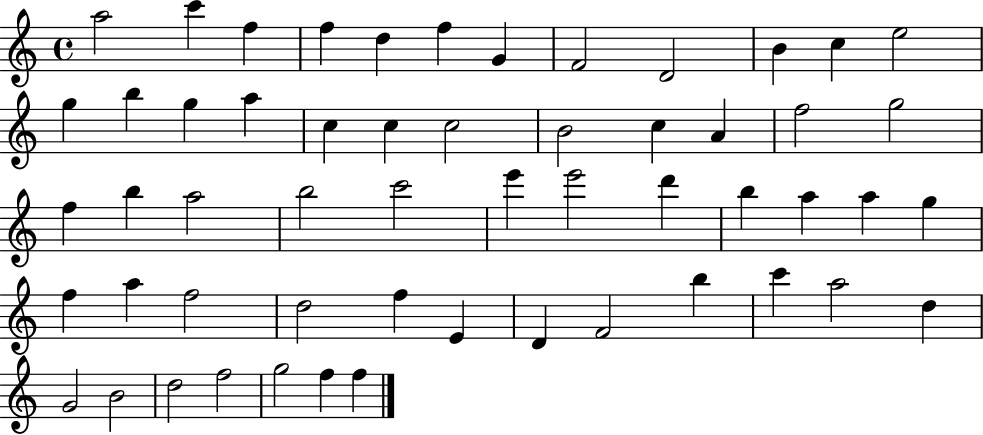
{
  \clef treble
  \time 4/4
  \defaultTimeSignature
  \key c \major
  a''2 c'''4 f''4 | f''4 d''4 f''4 g'4 | f'2 d'2 | b'4 c''4 e''2 | \break g''4 b''4 g''4 a''4 | c''4 c''4 c''2 | b'2 c''4 a'4 | f''2 g''2 | \break f''4 b''4 a''2 | b''2 c'''2 | e'''4 e'''2 d'''4 | b''4 a''4 a''4 g''4 | \break f''4 a''4 f''2 | d''2 f''4 e'4 | d'4 f'2 b''4 | c'''4 a''2 d''4 | \break g'2 b'2 | d''2 f''2 | g''2 f''4 f''4 | \bar "|."
}